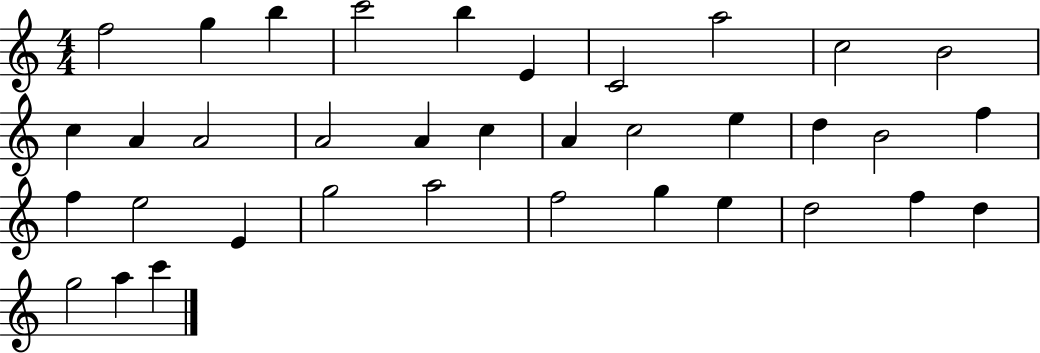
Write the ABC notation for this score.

X:1
T:
M:4/4
L:1/8
K:C
f4 g2 b2 | c'4 b2 E2 | C4 a4 | c4 B4 |
c2 A2 A4 | A4 A2 c2 | A2 c4 e2 | d2 B4 f2 |
f2 e4 E2 | g4 a4 | f4 g2 e2 | d4 f2 d2 |
g4 a2 c'2 |]